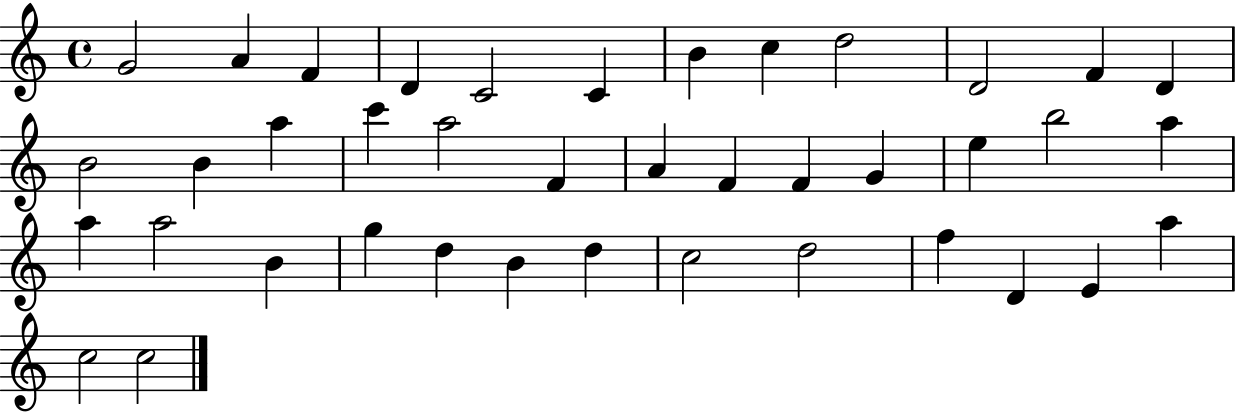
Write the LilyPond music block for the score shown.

{
  \clef treble
  \time 4/4
  \defaultTimeSignature
  \key c \major
  g'2 a'4 f'4 | d'4 c'2 c'4 | b'4 c''4 d''2 | d'2 f'4 d'4 | \break b'2 b'4 a''4 | c'''4 a''2 f'4 | a'4 f'4 f'4 g'4 | e''4 b''2 a''4 | \break a''4 a''2 b'4 | g''4 d''4 b'4 d''4 | c''2 d''2 | f''4 d'4 e'4 a''4 | \break c''2 c''2 | \bar "|."
}